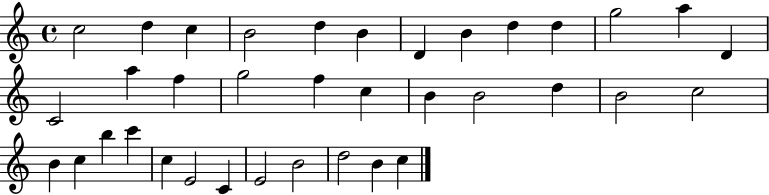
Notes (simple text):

C5/h D5/q C5/q B4/h D5/q B4/q D4/q B4/q D5/q D5/q G5/h A5/q D4/q C4/h A5/q F5/q G5/h F5/q C5/q B4/q B4/h D5/q B4/h C5/h B4/q C5/q B5/q C6/q C5/q E4/h C4/q E4/h B4/h D5/h B4/q C5/q